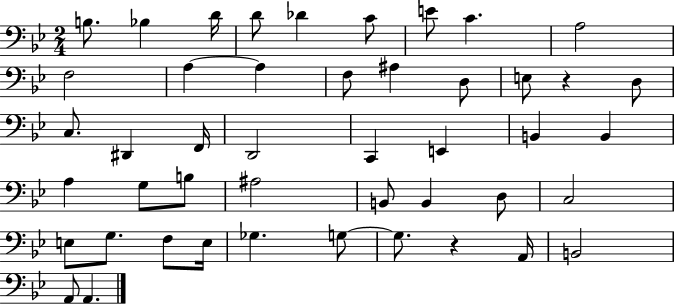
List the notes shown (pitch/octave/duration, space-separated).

B3/e. Bb3/q D4/s D4/e Db4/q C4/e E4/e C4/q. A3/h F3/h A3/q A3/q F3/e A#3/q D3/e E3/e R/q D3/e C3/e. D#2/q F2/s D2/h C2/q E2/q B2/q B2/q A3/q G3/e B3/e A#3/h B2/e B2/q D3/e C3/h E3/e G3/e. F3/e E3/s Gb3/q. G3/e G3/e. R/q A2/s B2/h A2/e A2/q.